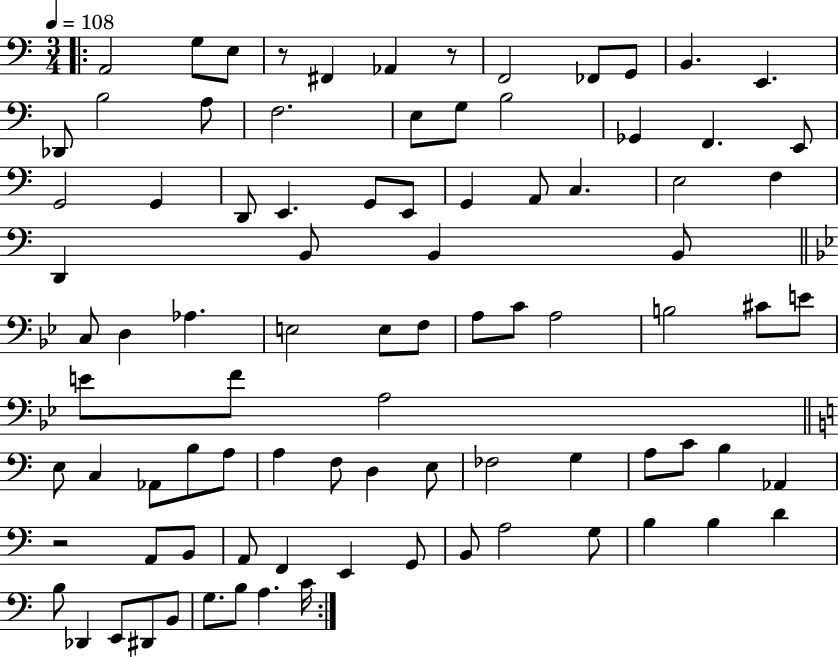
{
  \clef bass
  \numericTimeSignature
  \time 3/4
  \key c \major
  \tempo 4 = 108
  \repeat volta 2 { \bar ".|:" a,2 g8 e8 | r8 fis,4 aes,4 r8 | f,2 fes,8 g,8 | b,4. e,4. | \break des,8 b2 a8 | f2. | e8 g8 b2 | ges,4 f,4. e,8 | \break g,2 g,4 | d,8 e,4. g,8 e,8 | g,4 a,8 c4. | e2 f4 | \break d,4 b,8 b,4 b,8 | \bar "||" \break \key g \minor c8 d4 aes4. | e2 e8 f8 | a8 c'8 a2 | b2 cis'8 e'8 | \break e'8 f'8 a2 | \bar "||" \break \key c \major e8 c4 aes,8 b8 a8 | a4 f8 d4 e8 | fes2 g4 | a8 c'8 b4 aes,4 | \break r2 a,8 b,8 | a,8 f,4 e,4 g,8 | b,8 a2 g8 | b4 b4 d'4 | \break b8 des,4 e,8 dis,8 b,8 | g8. b8 a4. c'16 | }
}